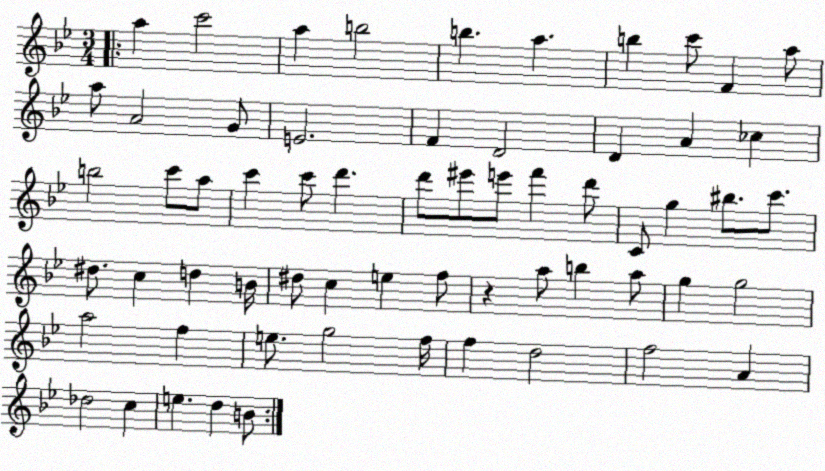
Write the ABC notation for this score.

X:1
T:
M:3/4
L:1/8
K:Bb
|: a2 c'4 | a2 =b4 | =b3 a3 | =b2 c' F2 a |
a A4 G | =E6 | F2 D4 | D2 A2 _c2 |
=b4 c' a | c'2 c' d'3 | d' ^e' =e' f'2 d' | C g2 ^b3/2 c'3/2 |
^d3/2 c2 =d2 =B/2 | ^d c2 =e2 f | z2 a =b2 a | g2 g4 |
a4 f2 | =e3/2 g4 f/2 | f2 d4 | f4 A2 |
_d4 c2 | =e3 d2 =B :|